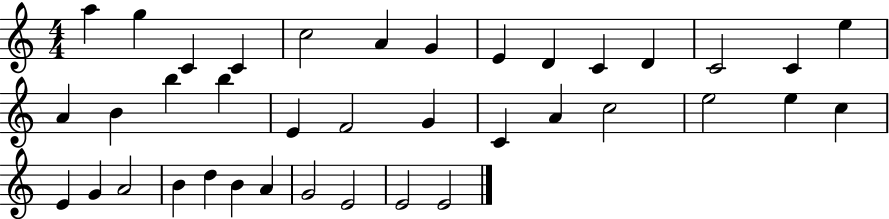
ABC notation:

X:1
T:
M:4/4
L:1/8
K:C
a2 g2 C2 C2 | c4 A2 G2 | E2 D2 C2 D2 | C4 C2 e2 |
A2 B2 b2 b2 | E2 F4 G2 | C2 A2 c4 | e4 e2 c2 |
E2 G2 A4 | B2 d2 B2 A2 | G4 E4 | E4 E4 |]